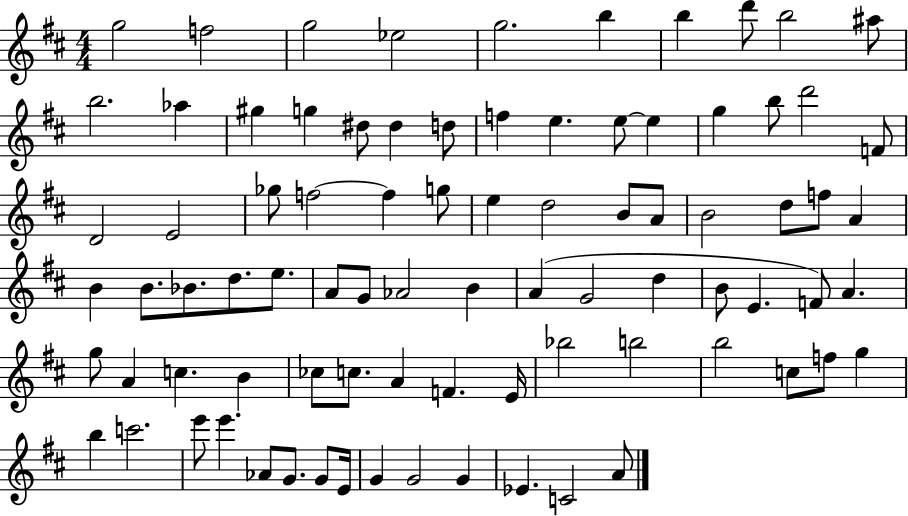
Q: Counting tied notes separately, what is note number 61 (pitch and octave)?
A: C5